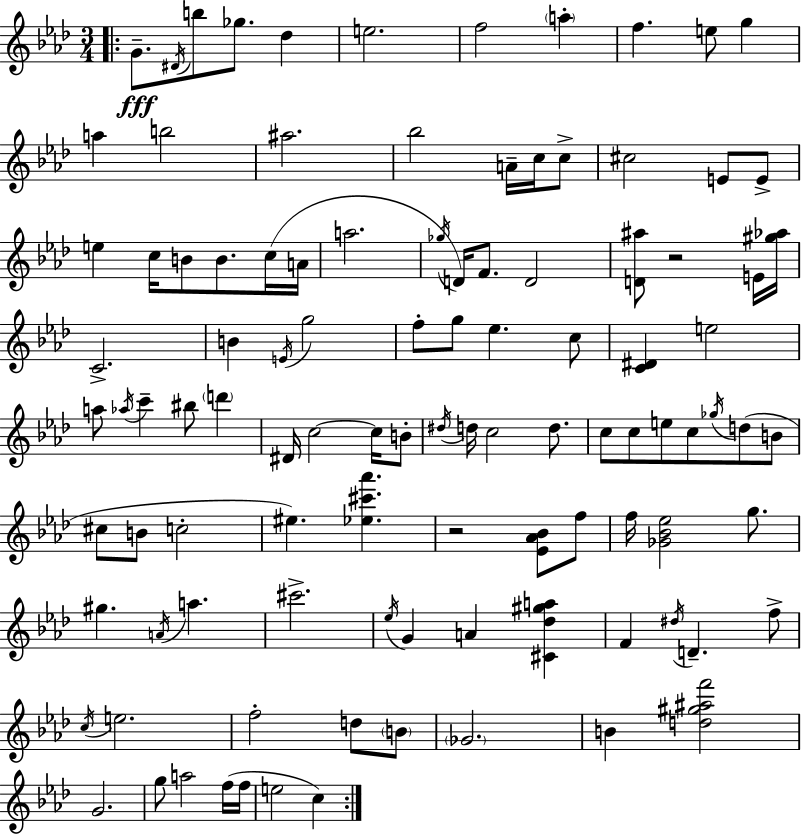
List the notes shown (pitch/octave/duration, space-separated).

G4/e. {D#4/s} B5/e Gb5/e. Db5/q E5/h. F5/h A5/q F5/q. E5/e G5/q A5/q B5/h A#5/h. Bb5/h A4/s C5/s C5/e C#5/h E4/e E4/e E5/q C5/s B4/e B4/e. C5/s A4/s A5/h. {Gb5/s} D4/s F4/e. D4/h [D4,A#5]/e R/h E4/s [G#5,Ab5]/s C4/h. B4/q {E4/s} G5/h F5/e G5/e Eb5/q. C5/e [C4,D#4]/q E5/h A5/e {Ab5/s} C6/q B#5/e D6/q D#4/s C5/h C5/s B4/e {D#5/s} D5/s C5/h D5/e. C5/e C5/e E5/e C5/e {Gb5/s} D5/e B4/e C#5/e B4/e C5/h E#5/q. [Eb5,C#6,Ab6]/q. R/h [Eb4,Ab4,Bb4]/e F5/e F5/s [Gb4,Bb4,Eb5]/h G5/e. G#5/q. {A4/s} A5/q. C#6/h. {Eb5/s} G4/q A4/q [C#4,Db5,G#5,A5]/q F4/q {D#5/s} D4/q. F5/e {C5/s} E5/h. F5/h D5/e B4/e Gb4/h. B4/q [D5,G#5,A#5,F6]/h G4/h. G5/e A5/h F5/s F5/s E5/h C5/q